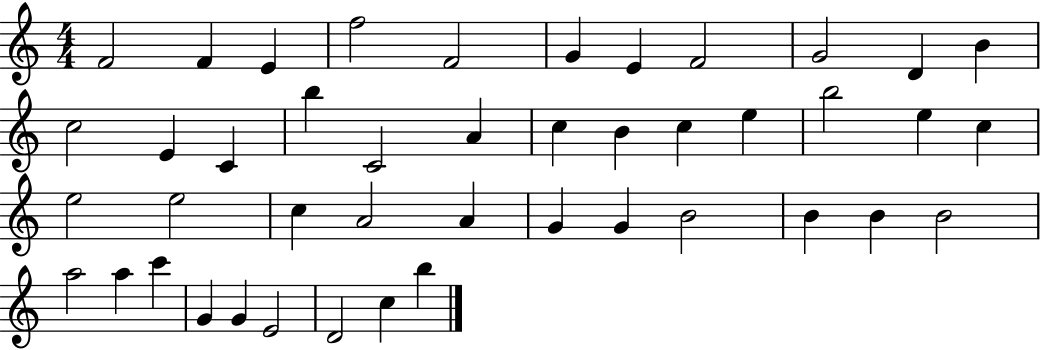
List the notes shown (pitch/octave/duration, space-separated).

F4/h F4/q E4/q F5/h F4/h G4/q E4/q F4/h G4/h D4/q B4/q C5/h E4/q C4/q B5/q C4/h A4/q C5/q B4/q C5/q E5/q B5/h E5/q C5/q E5/h E5/h C5/q A4/h A4/q G4/q G4/q B4/h B4/q B4/q B4/h A5/h A5/q C6/q G4/q G4/q E4/h D4/h C5/q B5/q